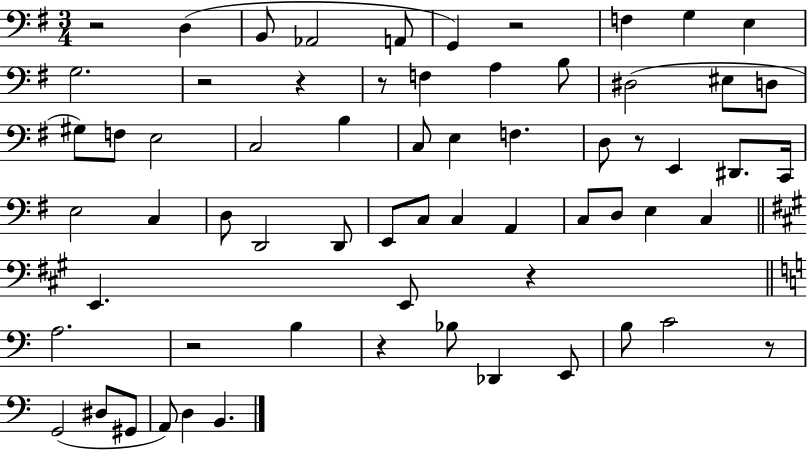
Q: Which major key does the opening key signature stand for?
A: G major